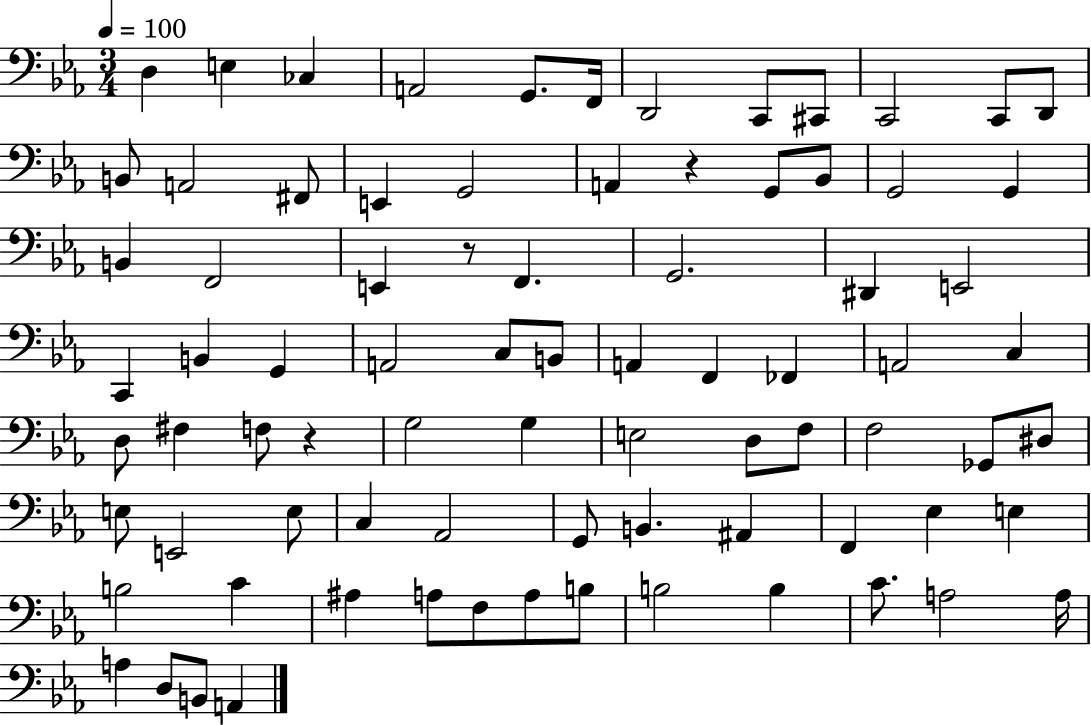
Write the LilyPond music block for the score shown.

{
  \clef bass
  \numericTimeSignature
  \time 3/4
  \key ees \major
  \tempo 4 = 100
  d4 e4 ces4 | a,2 g,8. f,16 | d,2 c,8 cis,8 | c,2 c,8 d,8 | \break b,8 a,2 fis,8 | e,4 g,2 | a,4 r4 g,8 bes,8 | g,2 g,4 | \break b,4 f,2 | e,4 r8 f,4. | g,2. | dis,4 e,2 | \break c,4 b,4 g,4 | a,2 c8 b,8 | a,4 f,4 fes,4 | a,2 c4 | \break d8 fis4 f8 r4 | g2 g4 | e2 d8 f8 | f2 ges,8 dis8 | \break e8 e,2 e8 | c4 aes,2 | g,8 b,4. ais,4 | f,4 ees4 e4 | \break b2 c'4 | ais4 a8 f8 a8 b8 | b2 b4 | c'8. a2 a16 | \break a4 d8 b,8 a,4 | \bar "|."
}